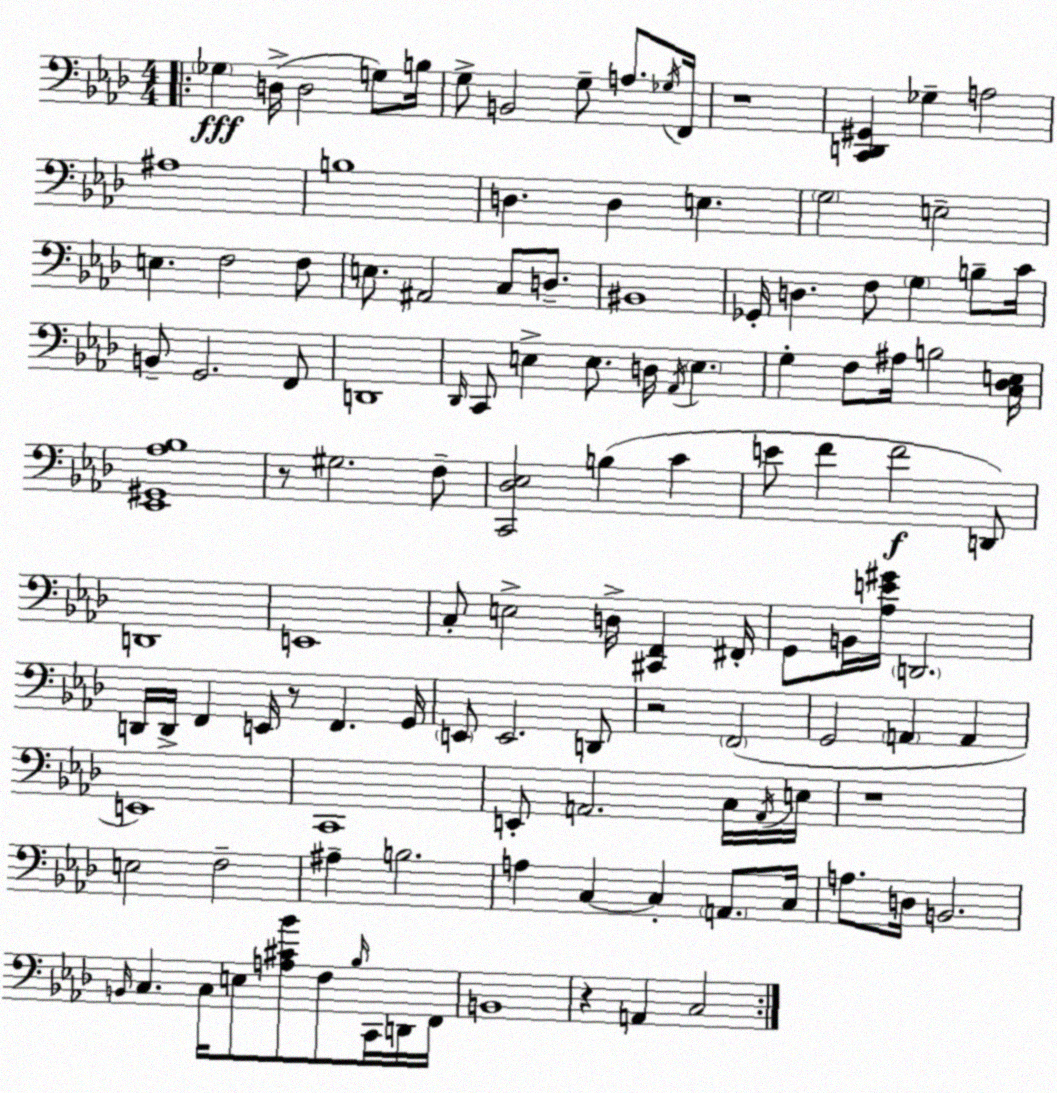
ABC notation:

X:1
T:
M:4/4
L:1/8
K:Ab clef=bass
|: !fff!_G,2 (!accent!=D,/2 =D,4 =G,) =B,/2 | !accent!G, =B,,4 !tenuto!G, =A,3/2 {/_G,/2} F,,/2 | z8 | [C,,=D,,^G,,]2 !tenuto!_G,2 =A,4 |
^A,8 | =B,8 | =D,3 =D,2 =E,3 | G,4 !tenuto!=E,4 |
=E,3 F,4 F, | =E,3/2 ^A,,4 C, !tenuto!=D,3/2 | ^B,,8 | ._G,,/2 =D,3 F, =G,2 !tenuto!=B, C/2 |
!tenuto!=B,, G,,6 F,, | =D,,8 | {D,,/2} C,, !accent!=E,2 =E,3/2 =D,/2 {/A,,/2} =E,3 | .G,2 F, ^A,/2 =B,4 [C,D,=E,]/2 |
[E,,^G,,A,B,]8 | z ^G,6 !tenuto!F, | [C,,D,E,]4 (=B,2 C2 | =E F2 !f!F4 =D,,) |
=D,,8 | =E,,8 | .C, !accent!=E,4 !accent!=D,/2 [^C,,F,,]2 .^F,,/2 | G,, =B,,/2 [A,=E^G]/2 =D,,6 |
=D,,/2 !accent!=D,,/2 F,,2 =E,,/2 z F,,3 G,,/2 | =E,, =E,,6 =D,, | z4 (F,,4 | G,,4 =A,,2 =A,,2 |
=E,,8) | C,,8 | .=E,, =A,,6 C,/2 {/=A,,/2} =E,/2 | z8 |
=E,4 !tenuto!F,4 | !tenuto!^A,2 =B,6 | =A,2 C,2- .C,2 =A,,3/2 C,/2 | =A,3/2 =D,/2 =B,,6 |
{=B,,/2} C,3 C,/2 =E, [=A,^C_B] F, {_B,/2} =C,,/2 =D,,/2 F,,/2 | =B,,8 | z2 =A,,2 C,4 :|